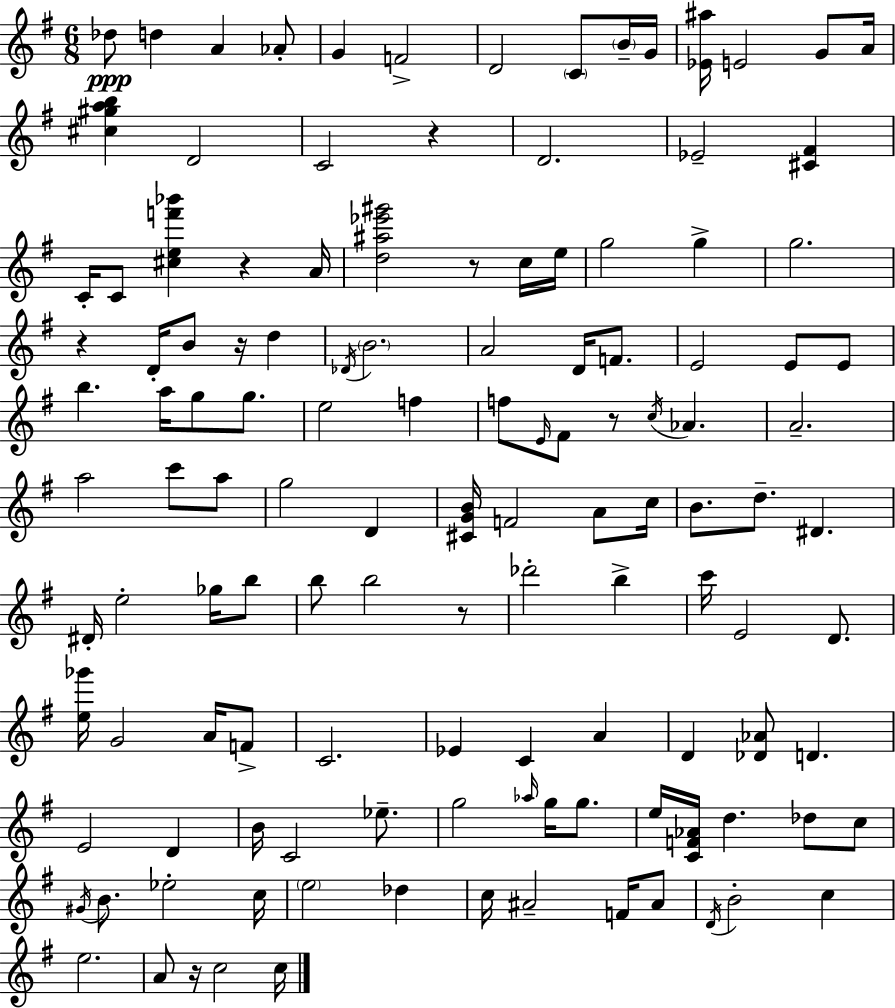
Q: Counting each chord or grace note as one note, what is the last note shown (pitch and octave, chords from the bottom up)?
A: C5